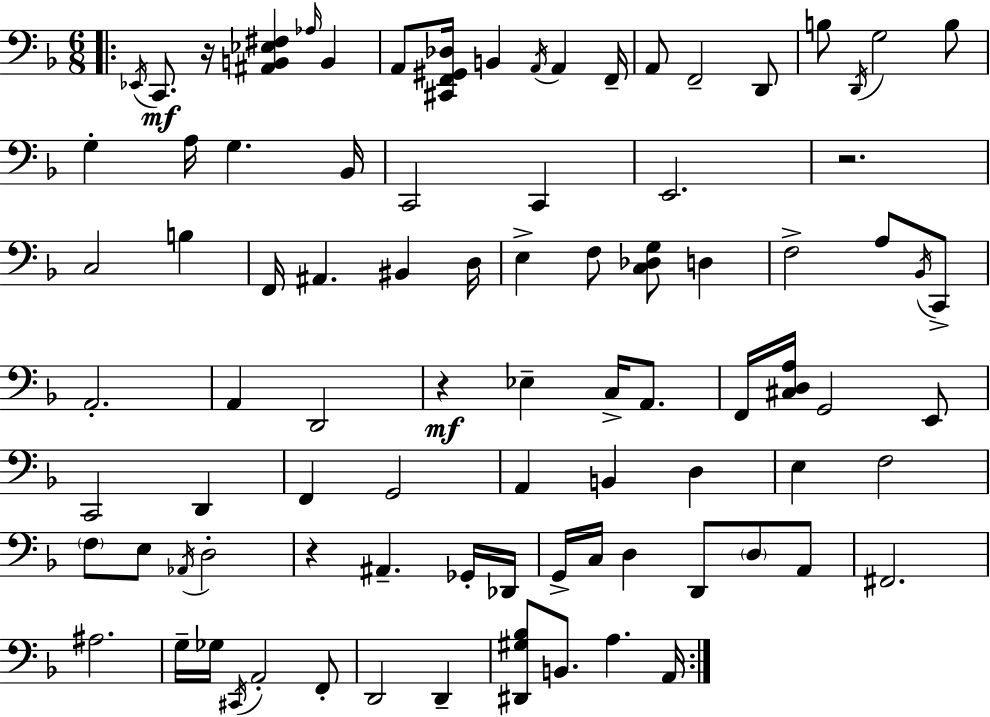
{Eb2/s} C2/e. R/s [A#2,B2,Eb3,F#3]/q {Ab3/s} B2/q A2/e [C#2,F2,G#2,Db3]/s B2/q {A2/s} A2/q F2/s A2/e F2/h D2/e B3/e {D2/s} G3/h B3/e G3/q A3/s G3/q. Bb2/s C2/h C2/q E2/h. R/h. C3/h B3/q F2/s A#2/q. B#2/q D3/s E3/q F3/e [C3,Db3,G3]/e D3/q F3/h A3/e {Bb2/s} C2/e A2/h. A2/q D2/h R/q Eb3/q C3/s A2/e. F2/s [C#3,D3,A3]/s G2/h E2/e C2/h D2/q F2/q G2/h A2/q B2/q D3/q E3/q F3/h F3/e E3/e {Ab2/s} D3/h R/q A#2/q. Gb2/s Db2/s G2/s C3/s D3/q D2/e D3/e A2/e F#2/h. A#3/h. G3/s Gb3/s {C#2/s} A2/h F2/e D2/h D2/q [D#2,G#3,Bb3]/e B2/e. A3/q. A2/s